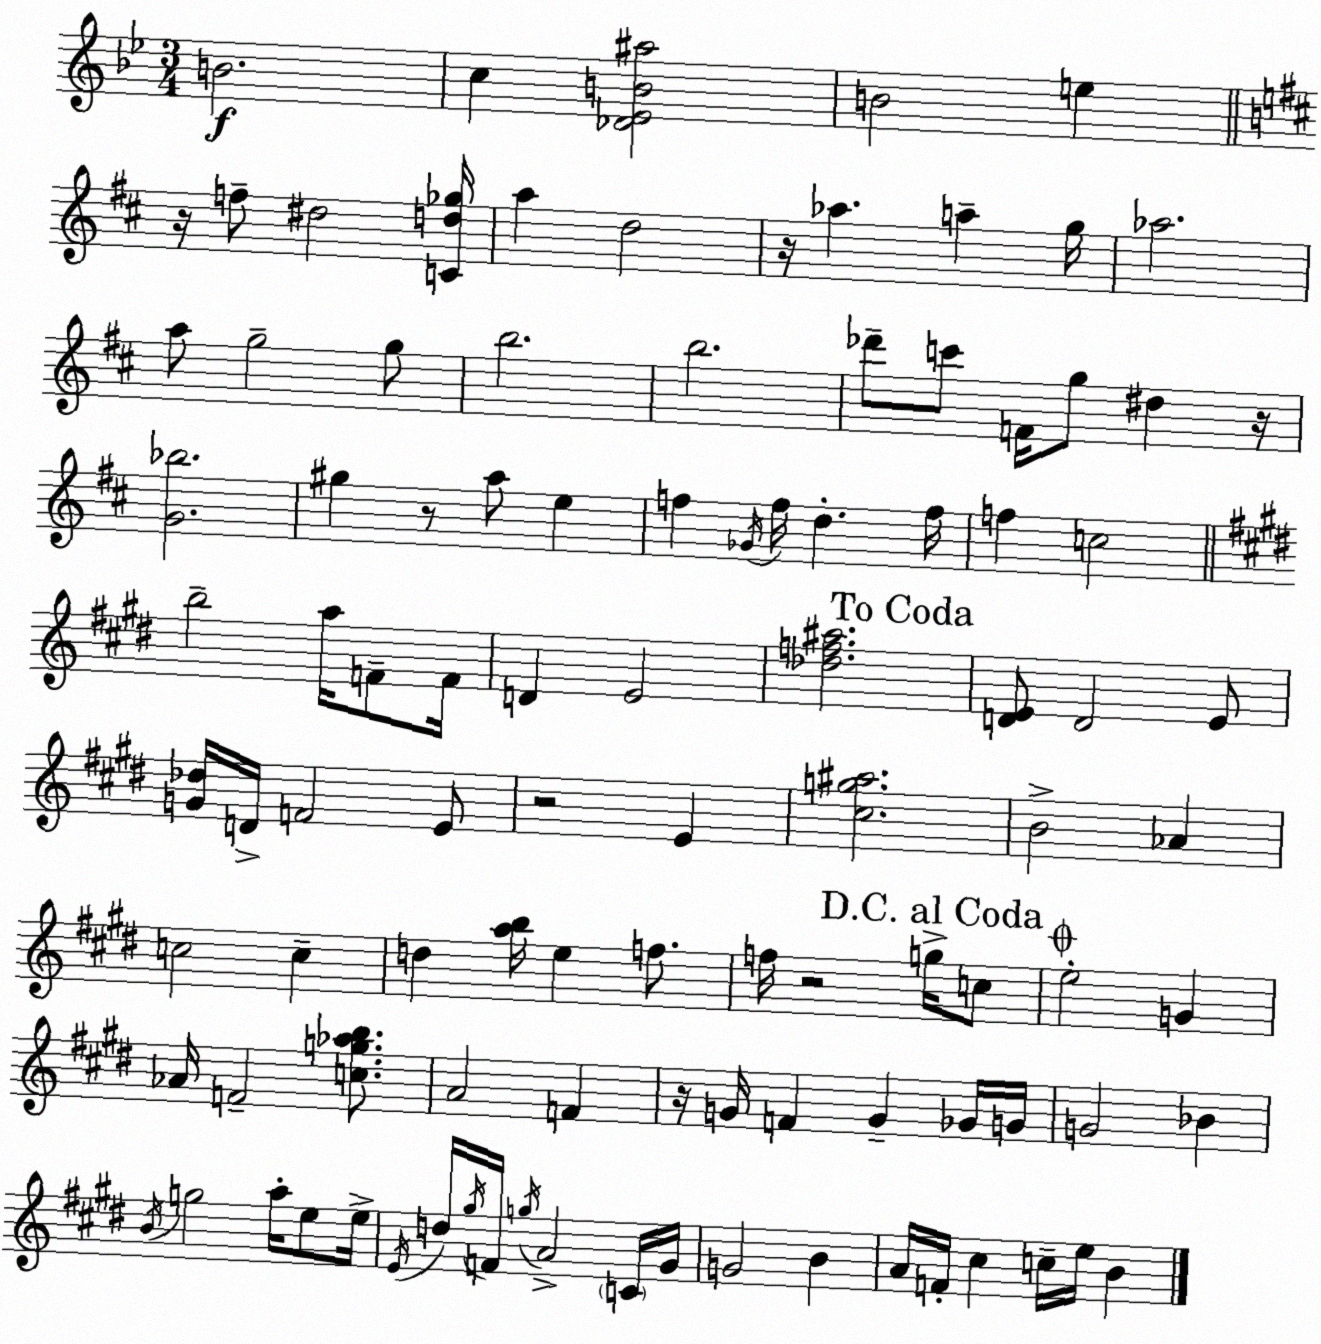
X:1
T:
M:3/4
L:1/8
K:Gm
!f!=B6 | c2 [_DE=B^a]4 | =B4 =e2 ||
K:Bm
z/2 !tenuto!=f ^d4 [=C=d_g]/2 | a2 d4 | z/2 _a3 !tenuto!=a2 g/2 | _a6 |
a !tenuto!g4 g | b6 | b6 | !tenuto!_d' =c' =F/2 g ^d2 z/2 |
[G_b]6 | ^g2 z a e2 | =f2 {/_G/2} =f/2 .d3 =f/2 | =f2 =c4 ||
K:E
!tenuto!b4 a/2 !tenuto!=F =F/2 | =D2 E4 | [_d=f^a]6 "^To Coda"| [=DE] =D4 E |
[=G_d]/2 !accent!=D/2 =F4 E | z4 E2 | [c=g^a]6 | !accent!B4 _A2 |
=c4 !tenuto!=c2 | =d2 [ab]/2 e2 =f3/2 | =f/2 z4 !accent!=g/2 =c "^D.C. al Coda"| !coda!.e4 =G2 |
_A/2 !tenuto!=F4 [=c=g_ab]3/2 | A4 =F2 | z/2 =G/2 =F2 !tenuto!=G2 _G/2 =G/2 | =G4 _B2 |
{/B/2} =g4 .a/2 e !accent!e/2 | {/E/2} =d/2 {/g/2} =F/2 {/=g/2} !accent!A4 =C/2 ^G/2 | =G4 B2 | A/2 .=F/2 c2 !tenuto!=c/2 e/2 B2 |]